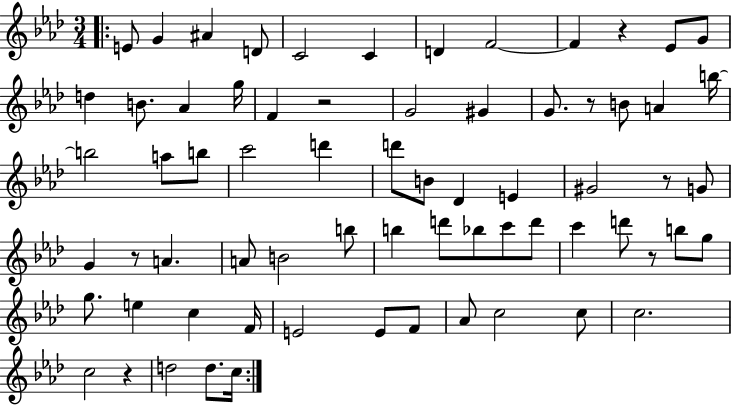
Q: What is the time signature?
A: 3/4